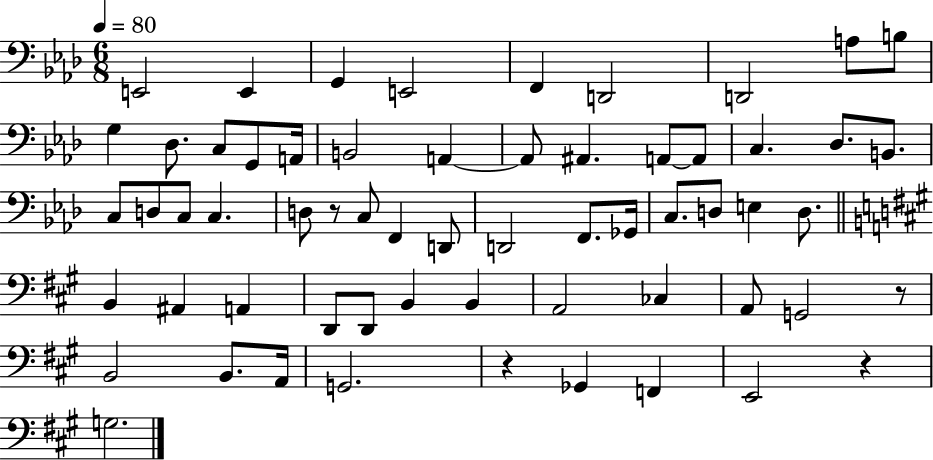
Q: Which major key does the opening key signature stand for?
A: Ab major